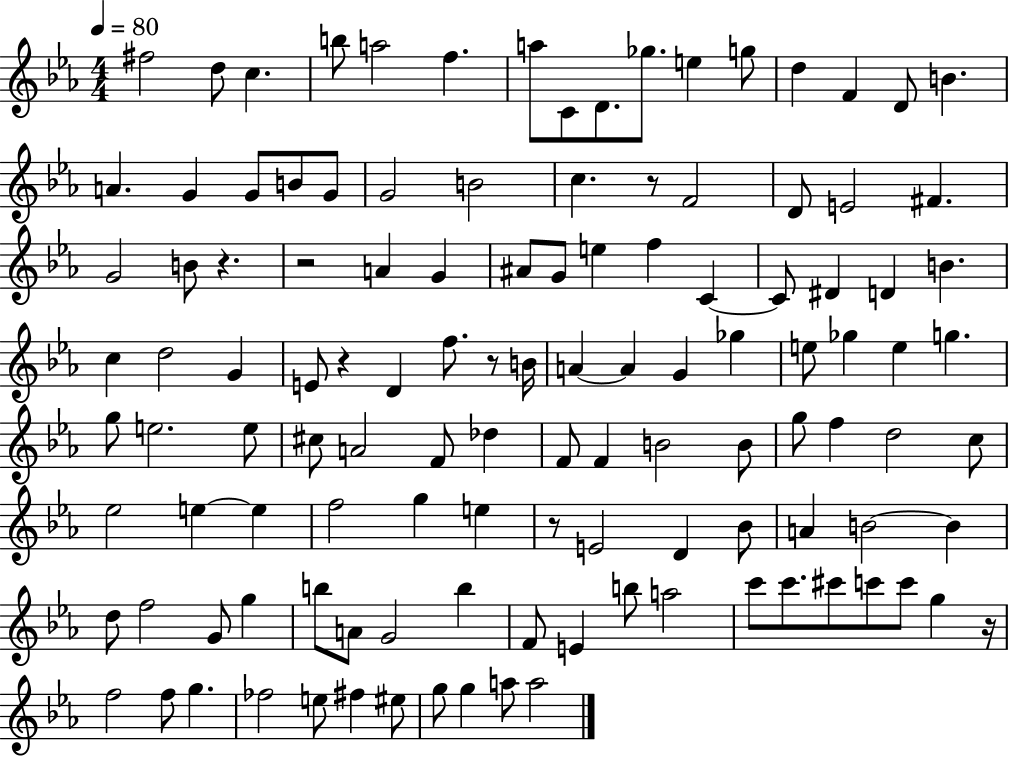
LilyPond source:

{
  \clef treble
  \numericTimeSignature
  \time 4/4
  \key ees \major
  \tempo 4 = 80
  fis''2 d''8 c''4. | b''8 a''2 f''4. | a''8 c'8 d'8. ges''8. e''4 g''8 | d''4 f'4 d'8 b'4. | \break a'4. g'4 g'8 b'8 g'8 | g'2 b'2 | c''4. r8 f'2 | d'8 e'2 fis'4. | \break g'2 b'8 r4. | r2 a'4 g'4 | ais'8 g'8 e''4 f''4 c'4~ | c'8 dis'4 d'4 b'4. | \break c''4 d''2 g'4 | e'8 r4 d'4 f''8. r8 b'16 | a'4~ a'4 g'4 ges''4 | e''8 ges''4 e''4 g''4. | \break g''8 e''2. e''8 | cis''8 a'2 f'8 des''4 | f'8 f'4 b'2 b'8 | g''8 f''4 d''2 c''8 | \break ees''2 e''4~ e''4 | f''2 g''4 e''4 | r8 e'2 d'4 bes'8 | a'4 b'2~ b'4 | \break d''8 f''2 g'8 g''4 | b''8 a'8 g'2 b''4 | f'8 e'4 b''8 a''2 | c'''8 c'''8. cis'''8 c'''8 c'''8 g''4 r16 | \break f''2 f''8 g''4. | fes''2 e''8 fis''4 eis''8 | g''8 g''4 a''8 a''2 | \bar "|."
}